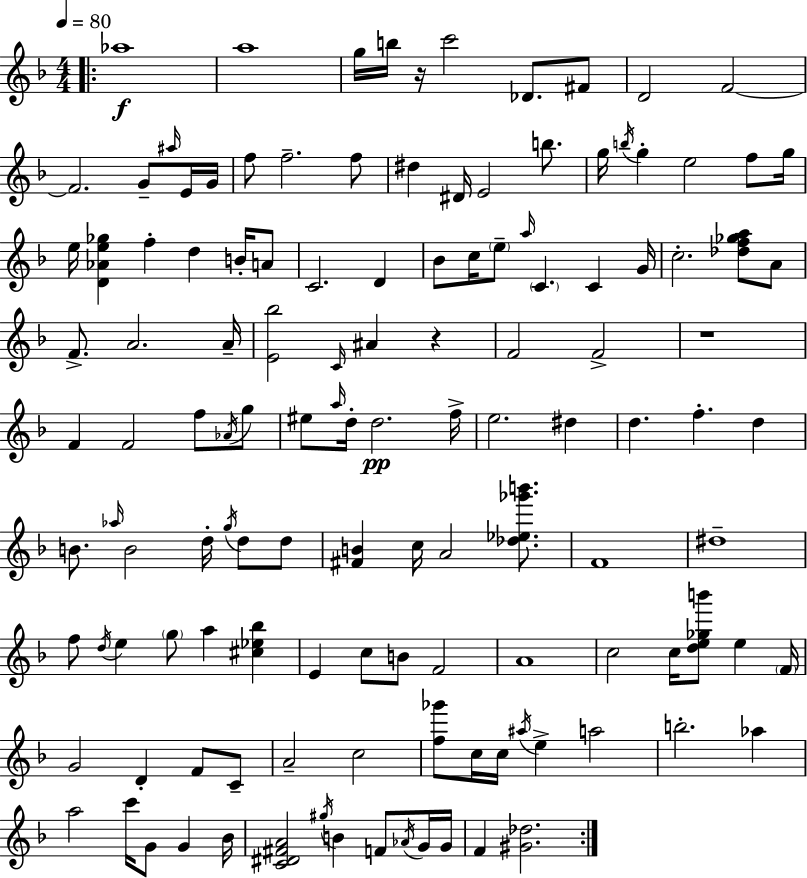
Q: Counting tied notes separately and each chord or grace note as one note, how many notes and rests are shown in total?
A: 128